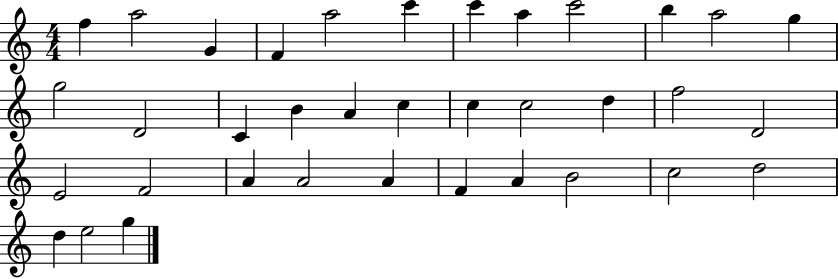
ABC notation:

X:1
T:
M:4/4
L:1/8
K:C
f2 a4 G2 | F2 a4 c'2 | c'2 a2 c'4 | b2 a4 g2 |
g4 D4 | C2 B2 A2 c2 | c2 c4 d2 | f4 D4 |
E4 F4 | A2 A4 A2 | F2 A2 B4 | c4 d4 |
d2 e4 g2 |]